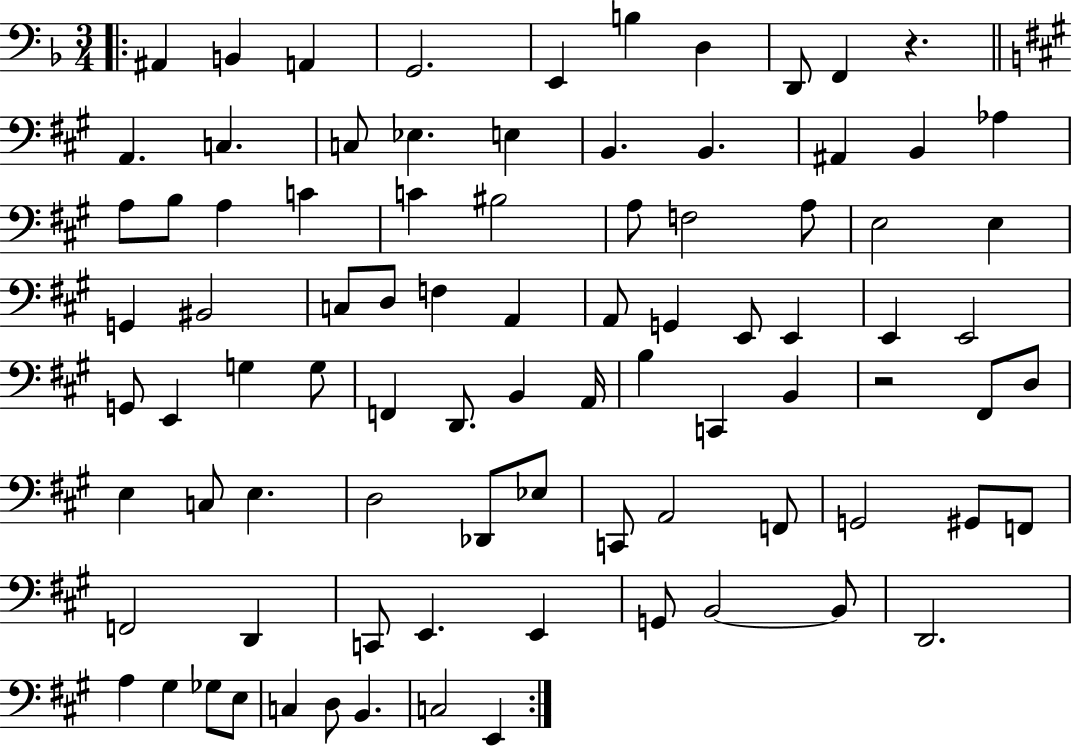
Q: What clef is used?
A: bass